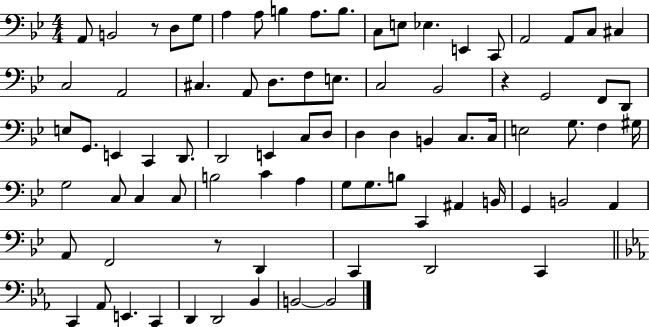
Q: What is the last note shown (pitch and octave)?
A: B2